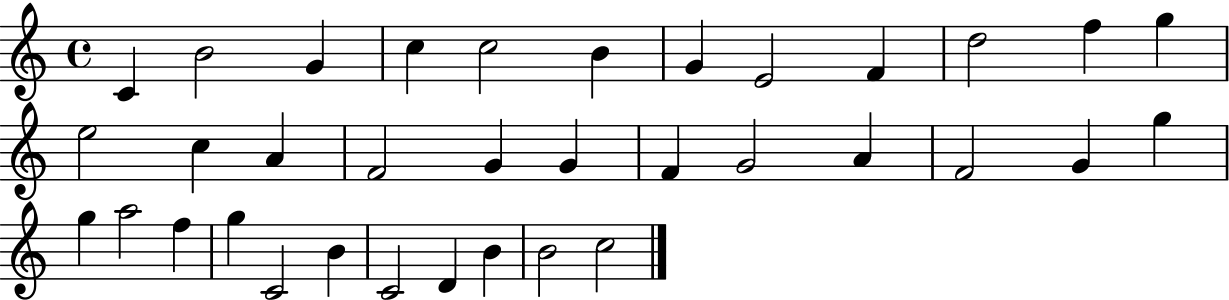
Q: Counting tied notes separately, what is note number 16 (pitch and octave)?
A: F4